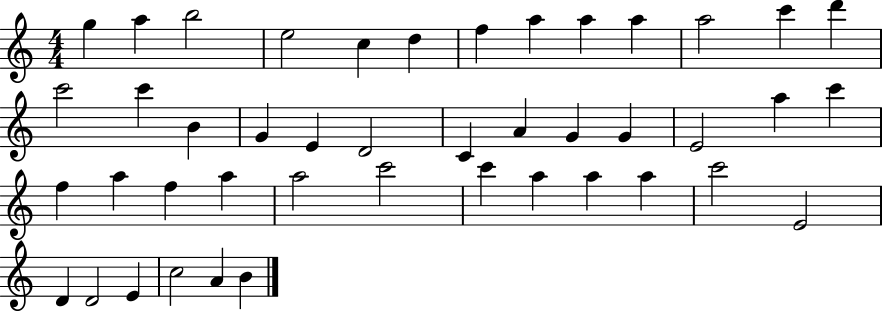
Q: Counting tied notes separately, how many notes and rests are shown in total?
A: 44